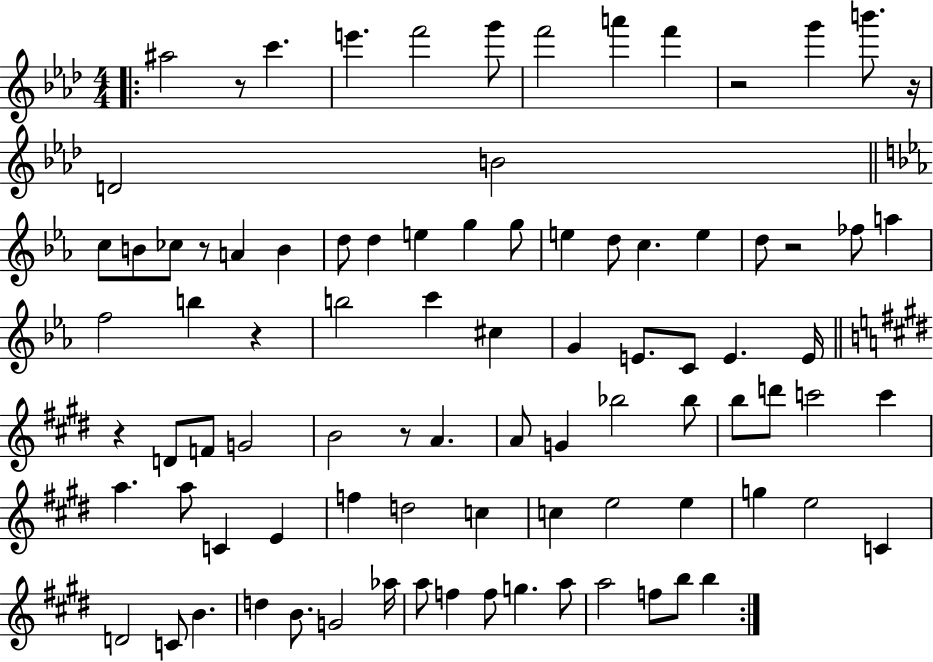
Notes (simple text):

A#5/h R/e C6/q. E6/q. F6/h G6/e F6/h A6/q F6/q R/h G6/q B6/e. R/s D4/h B4/h C5/e B4/e Cb5/e R/e A4/q B4/q D5/e D5/q E5/q G5/q G5/e E5/q D5/e C5/q. E5/q D5/e R/h Fb5/e A5/q F5/h B5/q R/q B5/h C6/q C#5/q G4/q E4/e. C4/e E4/q. E4/s R/q D4/e F4/e G4/h B4/h R/e A4/q. A4/e G4/q Bb5/h Bb5/e B5/e D6/e C6/h C6/q A5/q. A5/e C4/q E4/q F5/q D5/h C5/q C5/q E5/h E5/q G5/q E5/h C4/q D4/h C4/e B4/q. D5/q B4/e. G4/h Ab5/s A5/e F5/q F5/e G5/q. A5/e A5/h F5/e B5/e B5/q